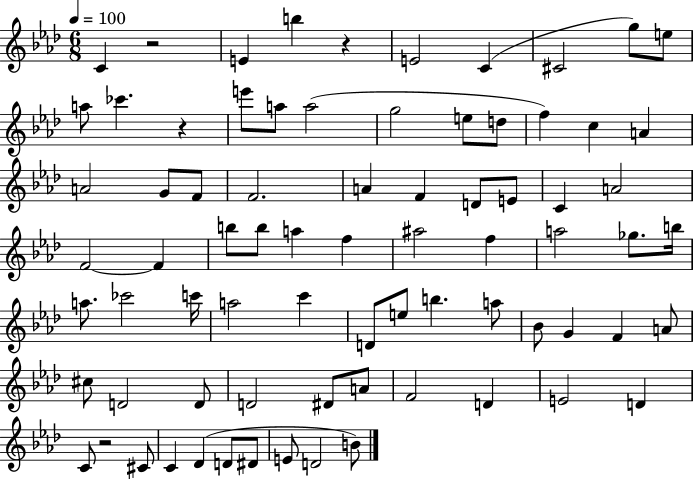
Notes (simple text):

C4/q R/h E4/q B5/q R/q E4/h C4/q C#4/h G5/e E5/e A5/e Cb6/q. R/q E6/e A5/e A5/h G5/h E5/e D5/e F5/q C5/q A4/q A4/h G4/e F4/e F4/h. A4/q F4/q D4/e E4/e C4/q A4/h F4/h F4/q B5/e B5/e A5/q F5/q A#5/h F5/q A5/h Gb5/e. B5/s A5/e. Cb6/h C6/s A5/h C6/q D4/e E5/e B5/q. A5/e Bb4/e G4/q F4/q A4/e C#5/e D4/h D4/e D4/h D#4/e A4/e F4/h D4/q E4/h D4/q C4/e R/h C#4/e C4/q Db4/q D4/e D#4/e E4/e D4/h B4/e